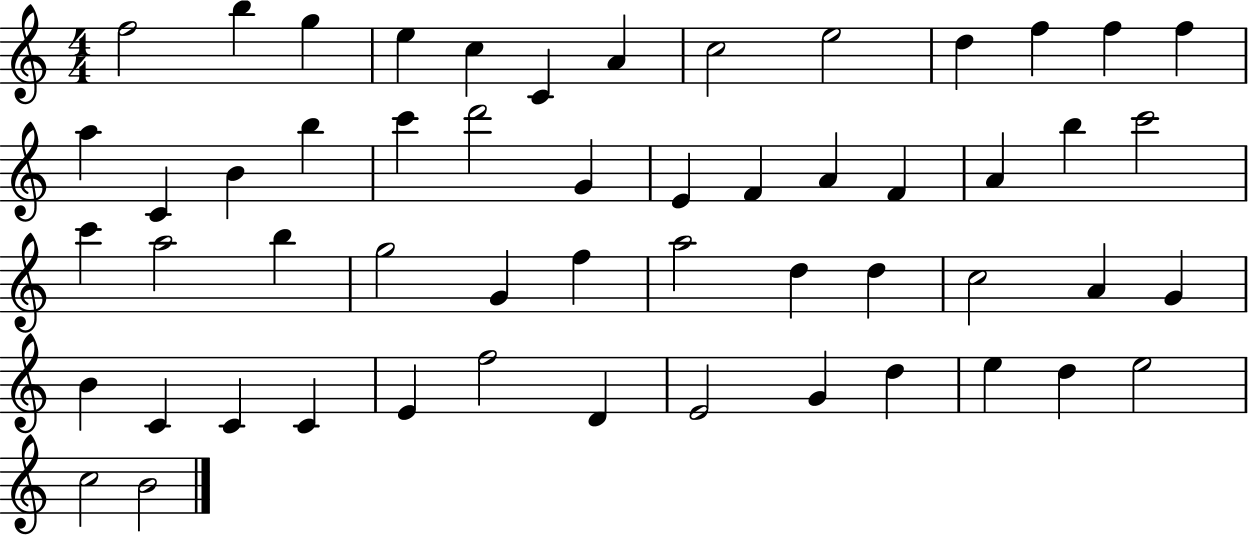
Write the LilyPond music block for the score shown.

{
  \clef treble
  \numericTimeSignature
  \time 4/4
  \key c \major
  f''2 b''4 g''4 | e''4 c''4 c'4 a'4 | c''2 e''2 | d''4 f''4 f''4 f''4 | \break a''4 c'4 b'4 b''4 | c'''4 d'''2 g'4 | e'4 f'4 a'4 f'4 | a'4 b''4 c'''2 | \break c'''4 a''2 b''4 | g''2 g'4 f''4 | a''2 d''4 d''4 | c''2 a'4 g'4 | \break b'4 c'4 c'4 c'4 | e'4 f''2 d'4 | e'2 g'4 d''4 | e''4 d''4 e''2 | \break c''2 b'2 | \bar "|."
}